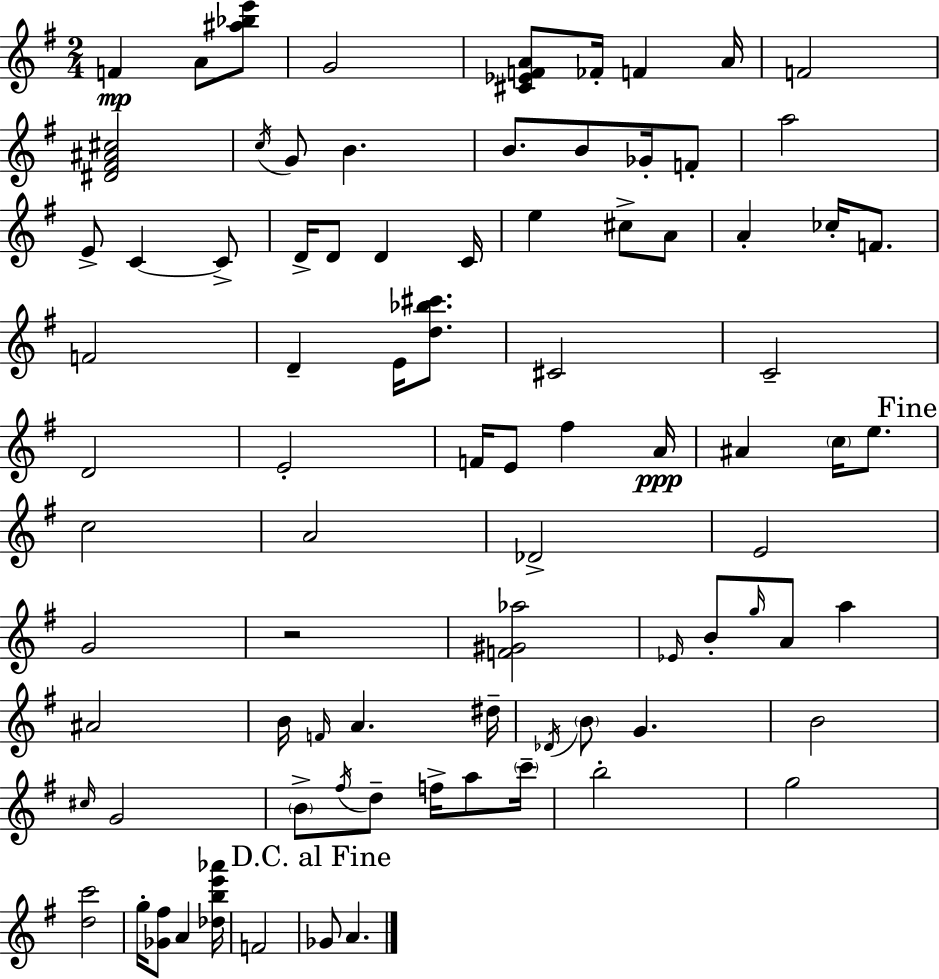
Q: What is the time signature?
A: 2/4